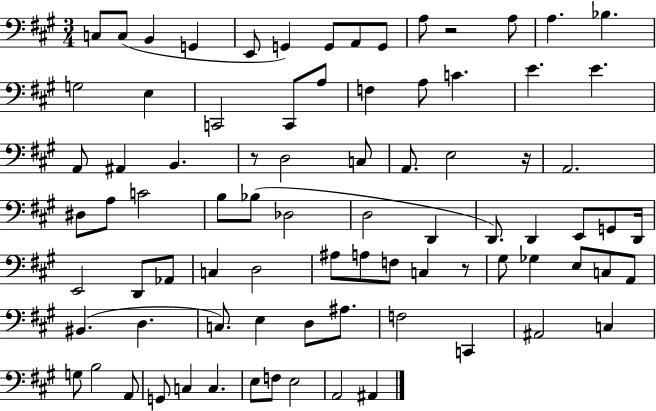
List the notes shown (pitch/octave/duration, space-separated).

C3/e C3/e B2/q G2/q E2/e G2/q G2/e A2/e G2/e A3/e R/h A3/e A3/q. Bb3/q. G3/h E3/q C2/h C2/e A3/e F3/q A3/e C4/q. E4/q. E4/q. A2/e A#2/q B2/q. R/e D3/h C3/e A2/e. E3/h R/s A2/h. D#3/e A3/e C4/h B3/e Bb3/e Db3/h D3/h D2/q D2/e. D2/q E2/e G2/e D2/s E2/h D2/e Ab2/e C3/q D3/h A#3/e A3/e F3/e C3/q R/e G#3/e Gb3/q E3/e C3/e A2/e B#2/q. D3/q. C3/e. E3/q D3/e A#3/e. F3/h C2/q A#2/h C3/q G3/e B3/h A2/e G2/e C3/q C3/q. E3/e F3/e E3/h A2/h A#2/q